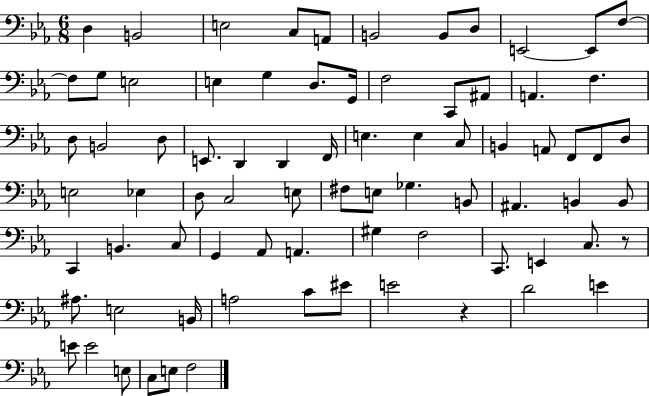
X:1
T:
M:6/8
L:1/8
K:Eb clef=bass
D,2 =B,,4 | =E,4 C, =A,, | =B,,4 =B,, D, | =E,,4- =E,, F,- |
F, G, =E,4 | =E,2 G,2 D,3/2 G,,/2 | F,4 C,, ^A,, | =A,,3 F,3 |
D, =B,,4 D, | =E,,3/2 D,,2 D,,2 F,,/2 | =E,3 =E,2 C, | =B,,2 =A,, F,, F,, D, |
=E,4 _E,2 | D, C,4 =E, | ^F, =E, _G,3 =B,, | ^A,,3 =B,,2 =B,, |
C,,2 =B,,3 C, | G,,2 A,, =A,,3 | ^G,2 F,4 | C,,3/2 =E,,2 C,3/2 z |
^A,3/2 =E,4 =B,,/2 | =A,4 C ^E | =E4 z2 | D4 =E2 |
=E =E4 =E, | C, =E, F,4 |]